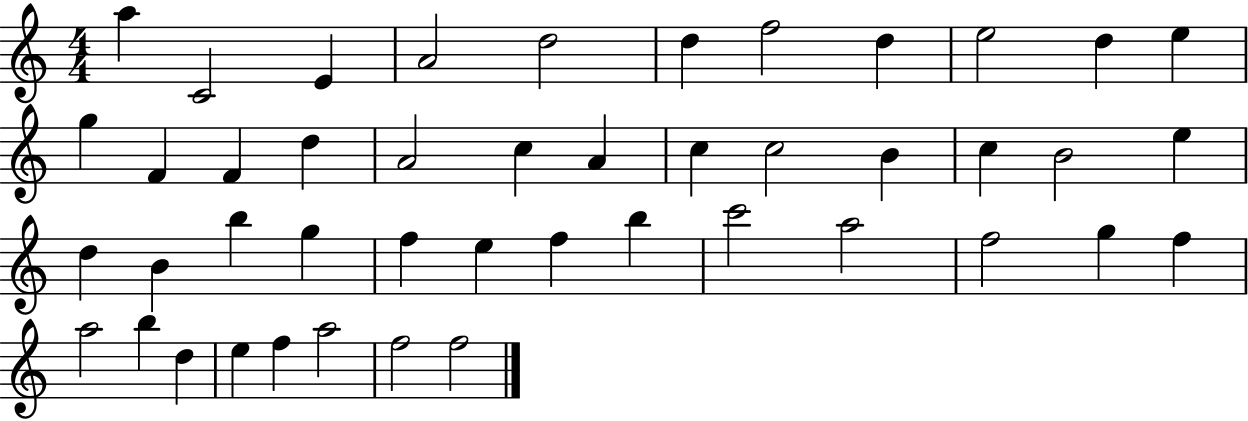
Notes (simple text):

A5/q C4/h E4/q A4/h D5/h D5/q F5/h D5/q E5/h D5/q E5/q G5/q F4/q F4/q D5/q A4/h C5/q A4/q C5/q C5/h B4/q C5/q B4/h E5/q D5/q B4/q B5/q G5/q F5/q E5/q F5/q B5/q C6/h A5/h F5/h G5/q F5/q A5/h B5/q D5/q E5/q F5/q A5/h F5/h F5/h